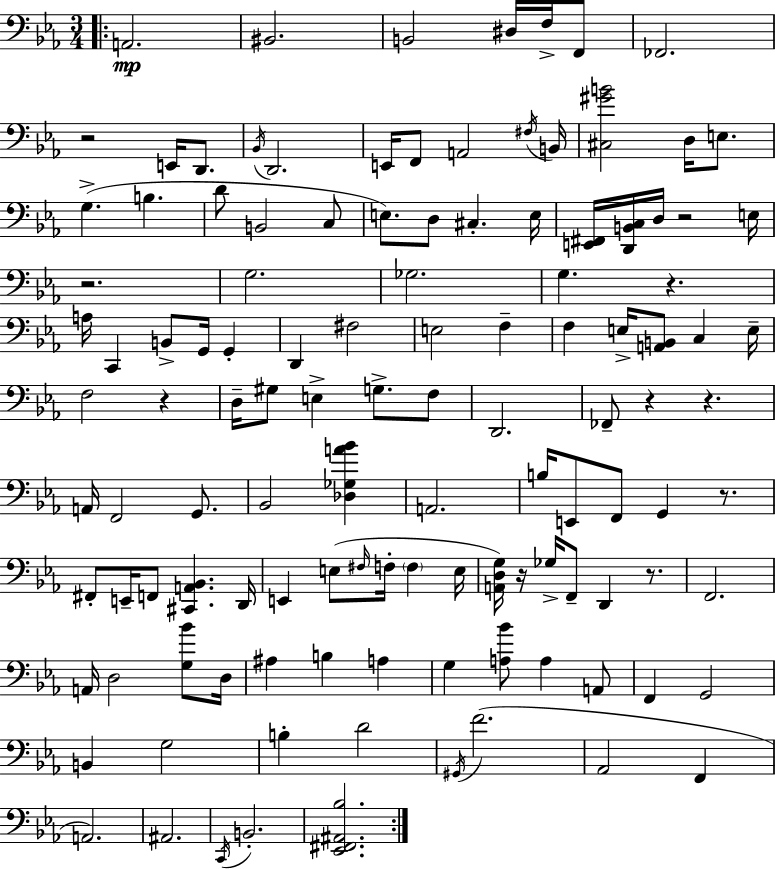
{
  \clef bass
  \numericTimeSignature
  \time 3/4
  \key ees \major
  \repeat volta 2 { \bar ".|:" a,2.\mp | bis,2. | b,2 dis16 f16-> f,8 | fes,2. | \break r2 e,16 d,8. | \acciaccatura { bes,16 } d,2. | e,16 f,8 a,2 \acciaccatura { fis16 } b,16 | <cis gis' b'>2 d16 e8. | \break g4.->( b4. | d'8 b,2 c8 | e8.) d8 cis4.-. e16 | <e, fis,>16 <d, b, c>16 d16 r2 e16 | \break r2. | g2. | ges2. | g4. r4. | \break a16 c,4 b,8-> g,16 g,4-. | d,4 fis2 | e2 f4-- | f4 e16-> <a, b,>8 c4 e16-- | \break f2 r4 | d16-- gis8 e4-> g8.-> f8 | d,2. | fes,8-- r4 r4. | \break a,16 f,2 g,8. | bes,2 <des ges a' bes'>4 | a,2. | b16 e,8 f,8 g,4 r8. | \break fis,8-. e,16-- f,8 <cis, a, bes,>4. d,16 | e,4 e8( \grace { fis16 } f16-. \parenthesize f4 e16 | <a, d g>16) r16 ges16-> f,8-- d,4 r8. | f,2. | \break a,16 d2 <g bes'>8 d16 | ais4 b4 a4 | g4 <a bes'>8 a4 a,8 | f,4 g,2 | \break b,4 g2 | b4-. d'2 | \acciaccatura { gis,16 } f'2.( | aes,2 f,4 | \break a,2.) | ais,2. | \acciaccatura { c,16 } b,2.-. | <ees, fis, ais, bes>2. | \break }
}